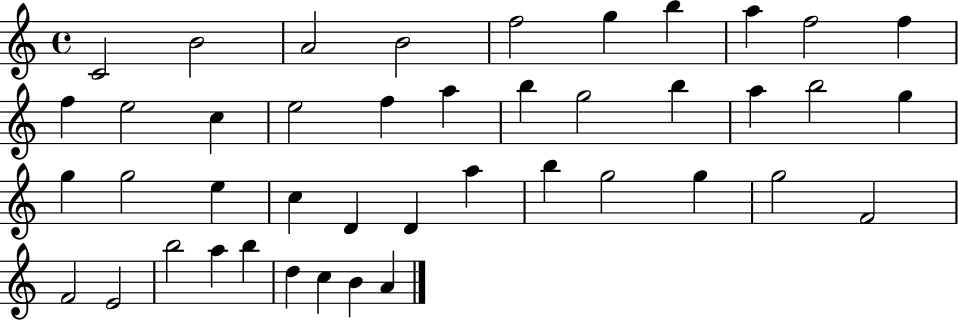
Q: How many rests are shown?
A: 0